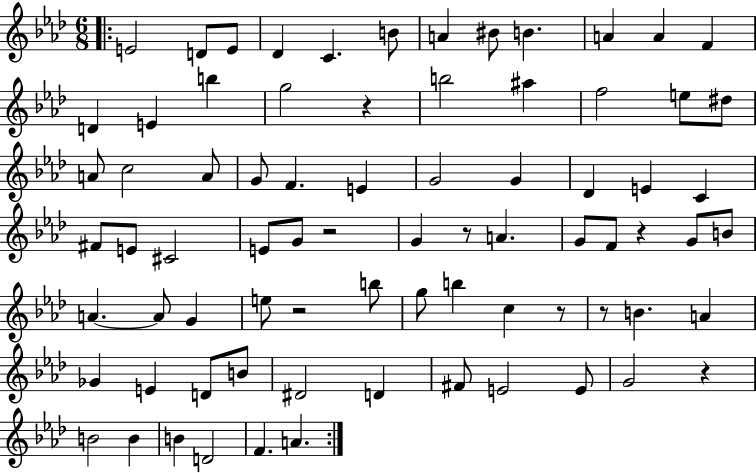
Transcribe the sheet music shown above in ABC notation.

X:1
T:
M:6/8
L:1/8
K:Ab
|: =E4 =D =E | D2 C3 =B | =A2 ^B =B3 | =A2 =A2 F2 |
=D2 =E2 =b2 | g4 z2 | =b4 ^a2 | f4 =e ^d |
=A c4 =A | G F3 =E2 | G4 G2 | D2 =E2 C2 |
^F =E ^C4 | =E G z4 | G2 z =A3 | G F z2 G =B |
=A3- =A G2 | =e z4 =b | g =b2 c2 z | z =B3 =A2 |
_G2 =E2 =D =B | ^D4 =D2 | ^F =E4 =E | G4 z2 |
=B4 =B2 | =B2 =D4 | F3 =A3 :|